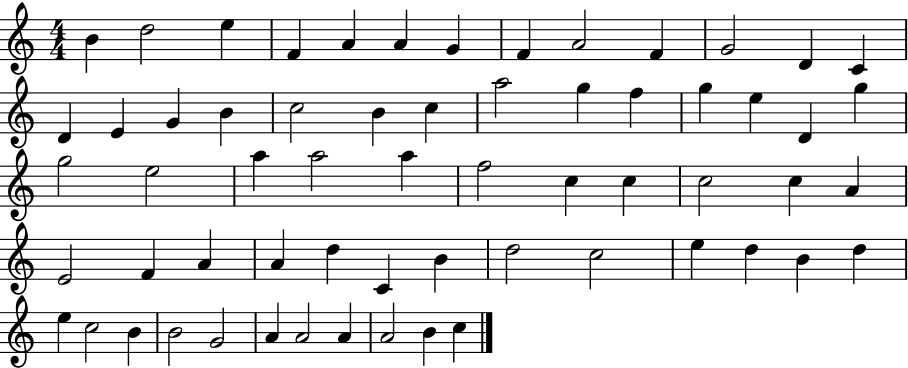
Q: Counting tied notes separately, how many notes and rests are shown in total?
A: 62